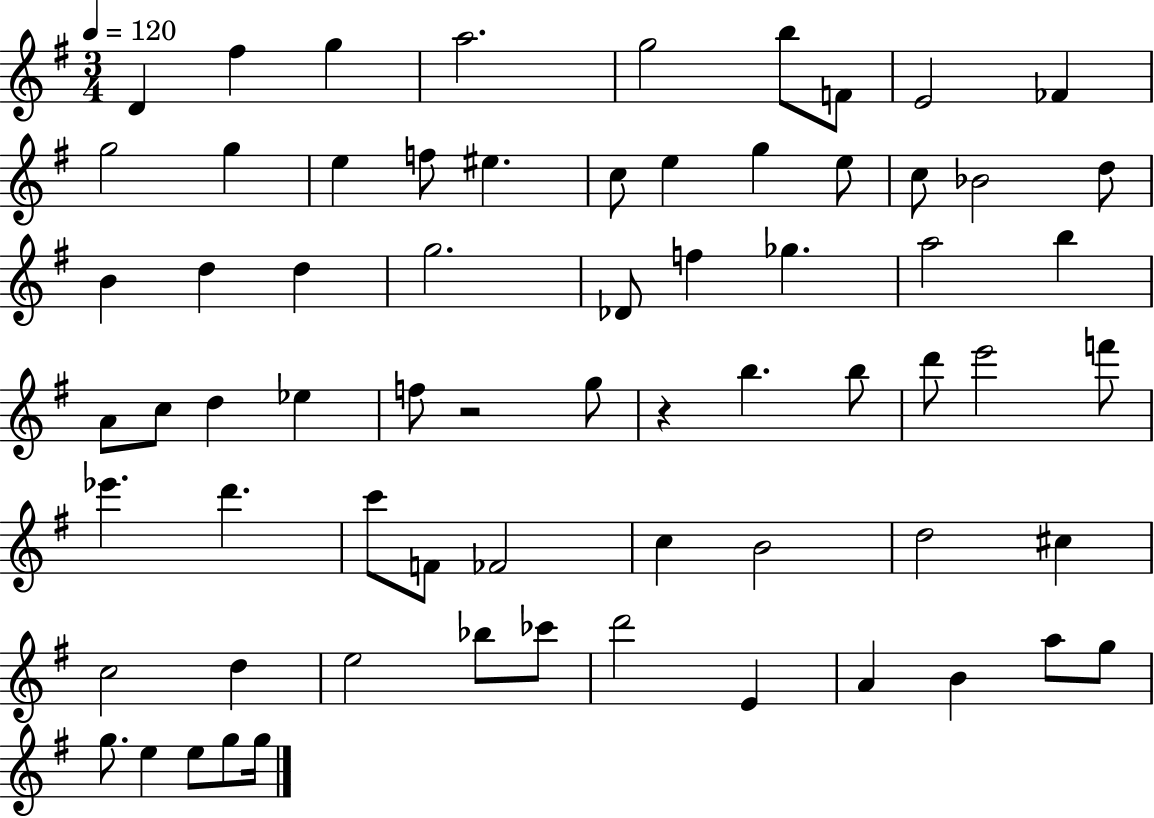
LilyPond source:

{
  \clef treble
  \numericTimeSignature
  \time 3/4
  \key g \major
  \tempo 4 = 120
  d'4 fis''4 g''4 | a''2. | g''2 b''8 f'8 | e'2 fes'4 | \break g''2 g''4 | e''4 f''8 eis''4. | c''8 e''4 g''4 e''8 | c''8 bes'2 d''8 | \break b'4 d''4 d''4 | g''2. | des'8 f''4 ges''4. | a''2 b''4 | \break a'8 c''8 d''4 ees''4 | f''8 r2 g''8 | r4 b''4. b''8 | d'''8 e'''2 f'''8 | \break ees'''4. d'''4. | c'''8 f'8 fes'2 | c''4 b'2 | d''2 cis''4 | \break c''2 d''4 | e''2 bes''8 ces'''8 | d'''2 e'4 | a'4 b'4 a''8 g''8 | \break g''8. e''4 e''8 g''8 g''16 | \bar "|."
}